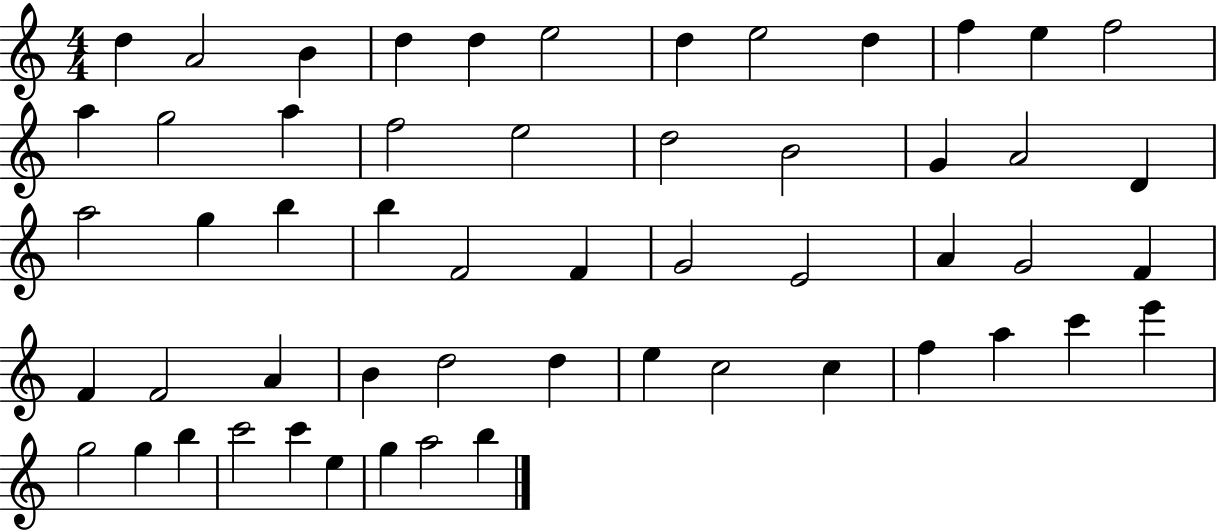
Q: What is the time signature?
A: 4/4